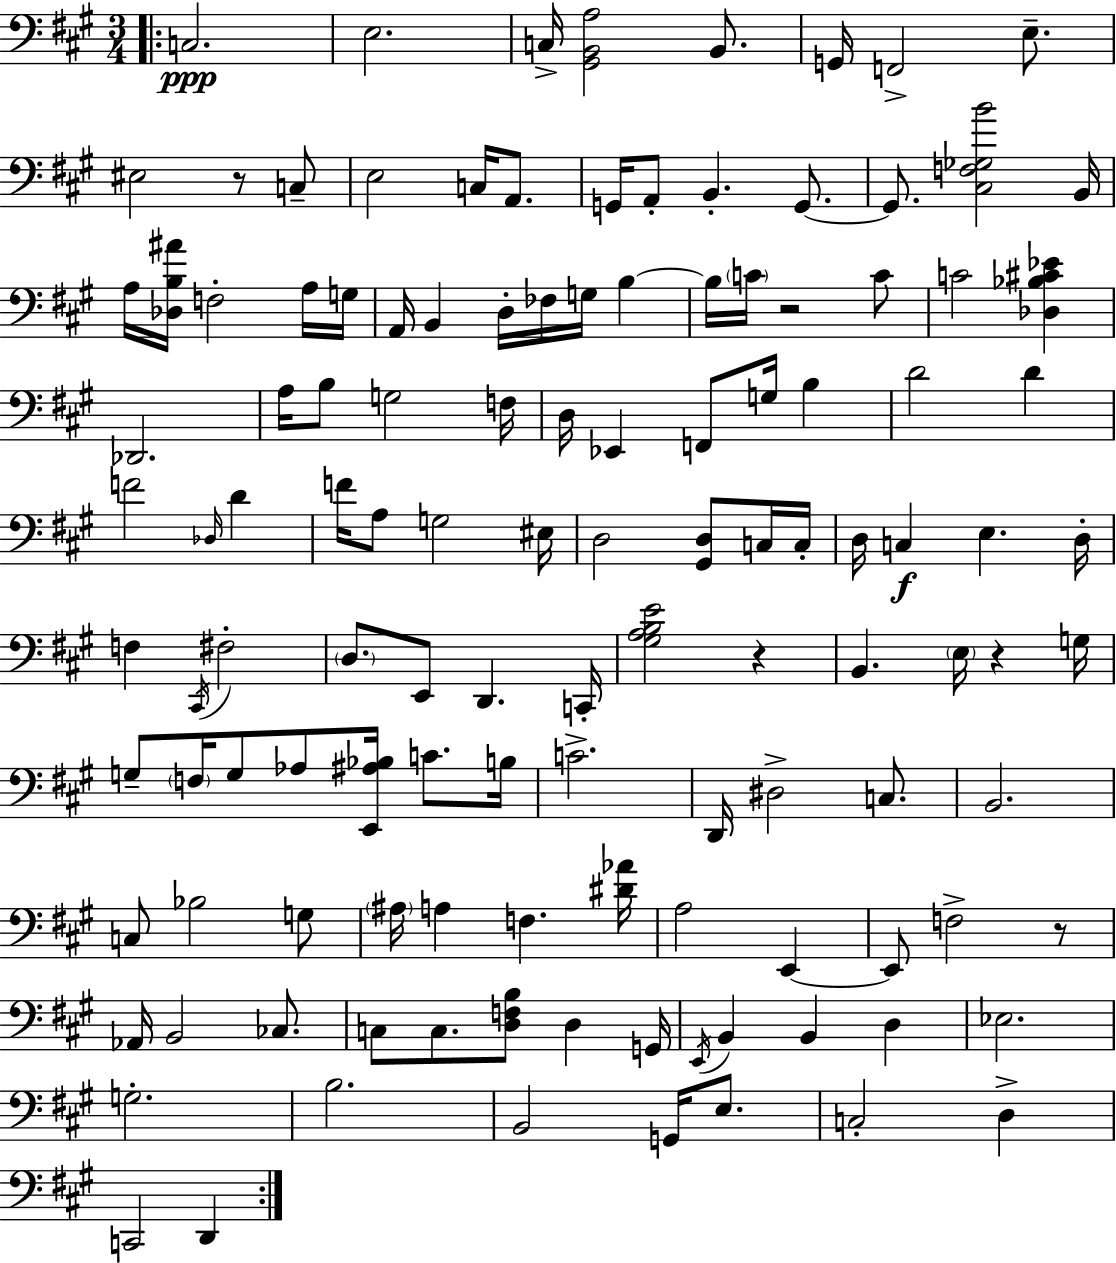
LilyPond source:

{
  \clef bass
  \numericTimeSignature
  \time 3/4
  \key a \major
  \repeat volta 2 { \bar ".|:" c2.\ppp | e2. | c16-> <gis, b, a>2 b,8. | g,16 f,2-> e8.-- | \break eis2 r8 c8-- | e2 c16 a,8. | g,16 a,8-. b,4.-. g,8.~ | g,8. <cis f ges b'>2 b,16 | \break a16 <des b ais'>16 f2-. a16 g16 | a,16 b,4 d16-. fes16 g16 b4~ | b16 \parenthesize c'16 r2 c'8 | c'2 <des bes cis' ees'>4 | \break des,2. | a16 b8 g2 f16 | d16 ees,4 f,8 g16 b4 | d'2 d'4 | \break f'2 \grace { des16 } d'4 | f'16 a8 g2 eis16 | d2 <gis, d>8 c16 c16-. | d16 c4\f e4. d16-. | \break f4 \acciaccatura { cis,16 } fis2-. | \parenthesize d8. e,8 d,4. c,16-. | <gis a b e'>2 r4 | b,4. \parenthesize e16 r4 g16 | \break g8-- \parenthesize f16 g8 aes8 <e, ais bes>16 c'8. b16 | c'2.-> | d,16 dis2-> c8. | b,2. | \break c8 bes2 g8 | \parenthesize ais16 a4 f4. <dis' aes'>16 | a2 e,4~ | e,8 f2-> r8 | \break aes,16 b,2 ces8. | c8 c8. <d f b>8 d4 g,16 | \acciaccatura { e,16 } b,4 b,4 d4 | ees2. | \break g2.-. | b2. | b,2 g,16 e8. | c2-. d4-> | \break c,2 d,4 | }
}